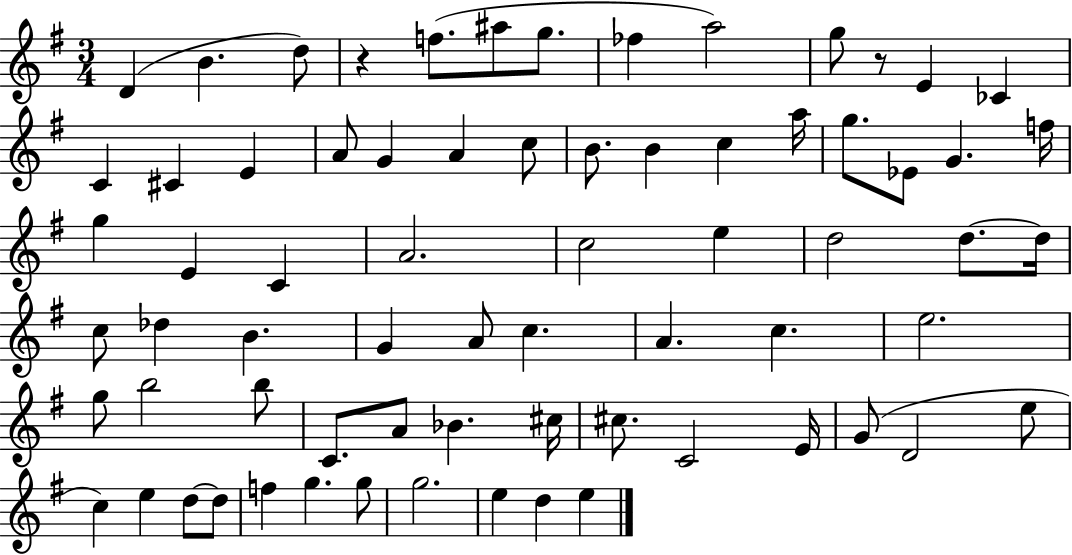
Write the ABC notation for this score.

X:1
T:
M:3/4
L:1/8
K:G
(D2 B3 d) | z2 (=f3/2 ^a g3/2 | _f2 a4) | g z E2 _C2 |
C2 ^C2 E2 | A G2 A2 c | B3/2 B2 c2 a/2 | g3/2 _E G3 =f/2 |
g2 E2 C2 | A6 | c4 e2 | d4 d3/2- d/2 |
c _d2 B3 | G2 A c3 | A3 c3 | e6 |
g b4 b | C3/2 A _B3 ^c/2 | ^c3/2 =C4 E/2 | (G D4 e |
c2) e2 d- d | =f2 g3 g | g6 | e2 d2 e2 |]